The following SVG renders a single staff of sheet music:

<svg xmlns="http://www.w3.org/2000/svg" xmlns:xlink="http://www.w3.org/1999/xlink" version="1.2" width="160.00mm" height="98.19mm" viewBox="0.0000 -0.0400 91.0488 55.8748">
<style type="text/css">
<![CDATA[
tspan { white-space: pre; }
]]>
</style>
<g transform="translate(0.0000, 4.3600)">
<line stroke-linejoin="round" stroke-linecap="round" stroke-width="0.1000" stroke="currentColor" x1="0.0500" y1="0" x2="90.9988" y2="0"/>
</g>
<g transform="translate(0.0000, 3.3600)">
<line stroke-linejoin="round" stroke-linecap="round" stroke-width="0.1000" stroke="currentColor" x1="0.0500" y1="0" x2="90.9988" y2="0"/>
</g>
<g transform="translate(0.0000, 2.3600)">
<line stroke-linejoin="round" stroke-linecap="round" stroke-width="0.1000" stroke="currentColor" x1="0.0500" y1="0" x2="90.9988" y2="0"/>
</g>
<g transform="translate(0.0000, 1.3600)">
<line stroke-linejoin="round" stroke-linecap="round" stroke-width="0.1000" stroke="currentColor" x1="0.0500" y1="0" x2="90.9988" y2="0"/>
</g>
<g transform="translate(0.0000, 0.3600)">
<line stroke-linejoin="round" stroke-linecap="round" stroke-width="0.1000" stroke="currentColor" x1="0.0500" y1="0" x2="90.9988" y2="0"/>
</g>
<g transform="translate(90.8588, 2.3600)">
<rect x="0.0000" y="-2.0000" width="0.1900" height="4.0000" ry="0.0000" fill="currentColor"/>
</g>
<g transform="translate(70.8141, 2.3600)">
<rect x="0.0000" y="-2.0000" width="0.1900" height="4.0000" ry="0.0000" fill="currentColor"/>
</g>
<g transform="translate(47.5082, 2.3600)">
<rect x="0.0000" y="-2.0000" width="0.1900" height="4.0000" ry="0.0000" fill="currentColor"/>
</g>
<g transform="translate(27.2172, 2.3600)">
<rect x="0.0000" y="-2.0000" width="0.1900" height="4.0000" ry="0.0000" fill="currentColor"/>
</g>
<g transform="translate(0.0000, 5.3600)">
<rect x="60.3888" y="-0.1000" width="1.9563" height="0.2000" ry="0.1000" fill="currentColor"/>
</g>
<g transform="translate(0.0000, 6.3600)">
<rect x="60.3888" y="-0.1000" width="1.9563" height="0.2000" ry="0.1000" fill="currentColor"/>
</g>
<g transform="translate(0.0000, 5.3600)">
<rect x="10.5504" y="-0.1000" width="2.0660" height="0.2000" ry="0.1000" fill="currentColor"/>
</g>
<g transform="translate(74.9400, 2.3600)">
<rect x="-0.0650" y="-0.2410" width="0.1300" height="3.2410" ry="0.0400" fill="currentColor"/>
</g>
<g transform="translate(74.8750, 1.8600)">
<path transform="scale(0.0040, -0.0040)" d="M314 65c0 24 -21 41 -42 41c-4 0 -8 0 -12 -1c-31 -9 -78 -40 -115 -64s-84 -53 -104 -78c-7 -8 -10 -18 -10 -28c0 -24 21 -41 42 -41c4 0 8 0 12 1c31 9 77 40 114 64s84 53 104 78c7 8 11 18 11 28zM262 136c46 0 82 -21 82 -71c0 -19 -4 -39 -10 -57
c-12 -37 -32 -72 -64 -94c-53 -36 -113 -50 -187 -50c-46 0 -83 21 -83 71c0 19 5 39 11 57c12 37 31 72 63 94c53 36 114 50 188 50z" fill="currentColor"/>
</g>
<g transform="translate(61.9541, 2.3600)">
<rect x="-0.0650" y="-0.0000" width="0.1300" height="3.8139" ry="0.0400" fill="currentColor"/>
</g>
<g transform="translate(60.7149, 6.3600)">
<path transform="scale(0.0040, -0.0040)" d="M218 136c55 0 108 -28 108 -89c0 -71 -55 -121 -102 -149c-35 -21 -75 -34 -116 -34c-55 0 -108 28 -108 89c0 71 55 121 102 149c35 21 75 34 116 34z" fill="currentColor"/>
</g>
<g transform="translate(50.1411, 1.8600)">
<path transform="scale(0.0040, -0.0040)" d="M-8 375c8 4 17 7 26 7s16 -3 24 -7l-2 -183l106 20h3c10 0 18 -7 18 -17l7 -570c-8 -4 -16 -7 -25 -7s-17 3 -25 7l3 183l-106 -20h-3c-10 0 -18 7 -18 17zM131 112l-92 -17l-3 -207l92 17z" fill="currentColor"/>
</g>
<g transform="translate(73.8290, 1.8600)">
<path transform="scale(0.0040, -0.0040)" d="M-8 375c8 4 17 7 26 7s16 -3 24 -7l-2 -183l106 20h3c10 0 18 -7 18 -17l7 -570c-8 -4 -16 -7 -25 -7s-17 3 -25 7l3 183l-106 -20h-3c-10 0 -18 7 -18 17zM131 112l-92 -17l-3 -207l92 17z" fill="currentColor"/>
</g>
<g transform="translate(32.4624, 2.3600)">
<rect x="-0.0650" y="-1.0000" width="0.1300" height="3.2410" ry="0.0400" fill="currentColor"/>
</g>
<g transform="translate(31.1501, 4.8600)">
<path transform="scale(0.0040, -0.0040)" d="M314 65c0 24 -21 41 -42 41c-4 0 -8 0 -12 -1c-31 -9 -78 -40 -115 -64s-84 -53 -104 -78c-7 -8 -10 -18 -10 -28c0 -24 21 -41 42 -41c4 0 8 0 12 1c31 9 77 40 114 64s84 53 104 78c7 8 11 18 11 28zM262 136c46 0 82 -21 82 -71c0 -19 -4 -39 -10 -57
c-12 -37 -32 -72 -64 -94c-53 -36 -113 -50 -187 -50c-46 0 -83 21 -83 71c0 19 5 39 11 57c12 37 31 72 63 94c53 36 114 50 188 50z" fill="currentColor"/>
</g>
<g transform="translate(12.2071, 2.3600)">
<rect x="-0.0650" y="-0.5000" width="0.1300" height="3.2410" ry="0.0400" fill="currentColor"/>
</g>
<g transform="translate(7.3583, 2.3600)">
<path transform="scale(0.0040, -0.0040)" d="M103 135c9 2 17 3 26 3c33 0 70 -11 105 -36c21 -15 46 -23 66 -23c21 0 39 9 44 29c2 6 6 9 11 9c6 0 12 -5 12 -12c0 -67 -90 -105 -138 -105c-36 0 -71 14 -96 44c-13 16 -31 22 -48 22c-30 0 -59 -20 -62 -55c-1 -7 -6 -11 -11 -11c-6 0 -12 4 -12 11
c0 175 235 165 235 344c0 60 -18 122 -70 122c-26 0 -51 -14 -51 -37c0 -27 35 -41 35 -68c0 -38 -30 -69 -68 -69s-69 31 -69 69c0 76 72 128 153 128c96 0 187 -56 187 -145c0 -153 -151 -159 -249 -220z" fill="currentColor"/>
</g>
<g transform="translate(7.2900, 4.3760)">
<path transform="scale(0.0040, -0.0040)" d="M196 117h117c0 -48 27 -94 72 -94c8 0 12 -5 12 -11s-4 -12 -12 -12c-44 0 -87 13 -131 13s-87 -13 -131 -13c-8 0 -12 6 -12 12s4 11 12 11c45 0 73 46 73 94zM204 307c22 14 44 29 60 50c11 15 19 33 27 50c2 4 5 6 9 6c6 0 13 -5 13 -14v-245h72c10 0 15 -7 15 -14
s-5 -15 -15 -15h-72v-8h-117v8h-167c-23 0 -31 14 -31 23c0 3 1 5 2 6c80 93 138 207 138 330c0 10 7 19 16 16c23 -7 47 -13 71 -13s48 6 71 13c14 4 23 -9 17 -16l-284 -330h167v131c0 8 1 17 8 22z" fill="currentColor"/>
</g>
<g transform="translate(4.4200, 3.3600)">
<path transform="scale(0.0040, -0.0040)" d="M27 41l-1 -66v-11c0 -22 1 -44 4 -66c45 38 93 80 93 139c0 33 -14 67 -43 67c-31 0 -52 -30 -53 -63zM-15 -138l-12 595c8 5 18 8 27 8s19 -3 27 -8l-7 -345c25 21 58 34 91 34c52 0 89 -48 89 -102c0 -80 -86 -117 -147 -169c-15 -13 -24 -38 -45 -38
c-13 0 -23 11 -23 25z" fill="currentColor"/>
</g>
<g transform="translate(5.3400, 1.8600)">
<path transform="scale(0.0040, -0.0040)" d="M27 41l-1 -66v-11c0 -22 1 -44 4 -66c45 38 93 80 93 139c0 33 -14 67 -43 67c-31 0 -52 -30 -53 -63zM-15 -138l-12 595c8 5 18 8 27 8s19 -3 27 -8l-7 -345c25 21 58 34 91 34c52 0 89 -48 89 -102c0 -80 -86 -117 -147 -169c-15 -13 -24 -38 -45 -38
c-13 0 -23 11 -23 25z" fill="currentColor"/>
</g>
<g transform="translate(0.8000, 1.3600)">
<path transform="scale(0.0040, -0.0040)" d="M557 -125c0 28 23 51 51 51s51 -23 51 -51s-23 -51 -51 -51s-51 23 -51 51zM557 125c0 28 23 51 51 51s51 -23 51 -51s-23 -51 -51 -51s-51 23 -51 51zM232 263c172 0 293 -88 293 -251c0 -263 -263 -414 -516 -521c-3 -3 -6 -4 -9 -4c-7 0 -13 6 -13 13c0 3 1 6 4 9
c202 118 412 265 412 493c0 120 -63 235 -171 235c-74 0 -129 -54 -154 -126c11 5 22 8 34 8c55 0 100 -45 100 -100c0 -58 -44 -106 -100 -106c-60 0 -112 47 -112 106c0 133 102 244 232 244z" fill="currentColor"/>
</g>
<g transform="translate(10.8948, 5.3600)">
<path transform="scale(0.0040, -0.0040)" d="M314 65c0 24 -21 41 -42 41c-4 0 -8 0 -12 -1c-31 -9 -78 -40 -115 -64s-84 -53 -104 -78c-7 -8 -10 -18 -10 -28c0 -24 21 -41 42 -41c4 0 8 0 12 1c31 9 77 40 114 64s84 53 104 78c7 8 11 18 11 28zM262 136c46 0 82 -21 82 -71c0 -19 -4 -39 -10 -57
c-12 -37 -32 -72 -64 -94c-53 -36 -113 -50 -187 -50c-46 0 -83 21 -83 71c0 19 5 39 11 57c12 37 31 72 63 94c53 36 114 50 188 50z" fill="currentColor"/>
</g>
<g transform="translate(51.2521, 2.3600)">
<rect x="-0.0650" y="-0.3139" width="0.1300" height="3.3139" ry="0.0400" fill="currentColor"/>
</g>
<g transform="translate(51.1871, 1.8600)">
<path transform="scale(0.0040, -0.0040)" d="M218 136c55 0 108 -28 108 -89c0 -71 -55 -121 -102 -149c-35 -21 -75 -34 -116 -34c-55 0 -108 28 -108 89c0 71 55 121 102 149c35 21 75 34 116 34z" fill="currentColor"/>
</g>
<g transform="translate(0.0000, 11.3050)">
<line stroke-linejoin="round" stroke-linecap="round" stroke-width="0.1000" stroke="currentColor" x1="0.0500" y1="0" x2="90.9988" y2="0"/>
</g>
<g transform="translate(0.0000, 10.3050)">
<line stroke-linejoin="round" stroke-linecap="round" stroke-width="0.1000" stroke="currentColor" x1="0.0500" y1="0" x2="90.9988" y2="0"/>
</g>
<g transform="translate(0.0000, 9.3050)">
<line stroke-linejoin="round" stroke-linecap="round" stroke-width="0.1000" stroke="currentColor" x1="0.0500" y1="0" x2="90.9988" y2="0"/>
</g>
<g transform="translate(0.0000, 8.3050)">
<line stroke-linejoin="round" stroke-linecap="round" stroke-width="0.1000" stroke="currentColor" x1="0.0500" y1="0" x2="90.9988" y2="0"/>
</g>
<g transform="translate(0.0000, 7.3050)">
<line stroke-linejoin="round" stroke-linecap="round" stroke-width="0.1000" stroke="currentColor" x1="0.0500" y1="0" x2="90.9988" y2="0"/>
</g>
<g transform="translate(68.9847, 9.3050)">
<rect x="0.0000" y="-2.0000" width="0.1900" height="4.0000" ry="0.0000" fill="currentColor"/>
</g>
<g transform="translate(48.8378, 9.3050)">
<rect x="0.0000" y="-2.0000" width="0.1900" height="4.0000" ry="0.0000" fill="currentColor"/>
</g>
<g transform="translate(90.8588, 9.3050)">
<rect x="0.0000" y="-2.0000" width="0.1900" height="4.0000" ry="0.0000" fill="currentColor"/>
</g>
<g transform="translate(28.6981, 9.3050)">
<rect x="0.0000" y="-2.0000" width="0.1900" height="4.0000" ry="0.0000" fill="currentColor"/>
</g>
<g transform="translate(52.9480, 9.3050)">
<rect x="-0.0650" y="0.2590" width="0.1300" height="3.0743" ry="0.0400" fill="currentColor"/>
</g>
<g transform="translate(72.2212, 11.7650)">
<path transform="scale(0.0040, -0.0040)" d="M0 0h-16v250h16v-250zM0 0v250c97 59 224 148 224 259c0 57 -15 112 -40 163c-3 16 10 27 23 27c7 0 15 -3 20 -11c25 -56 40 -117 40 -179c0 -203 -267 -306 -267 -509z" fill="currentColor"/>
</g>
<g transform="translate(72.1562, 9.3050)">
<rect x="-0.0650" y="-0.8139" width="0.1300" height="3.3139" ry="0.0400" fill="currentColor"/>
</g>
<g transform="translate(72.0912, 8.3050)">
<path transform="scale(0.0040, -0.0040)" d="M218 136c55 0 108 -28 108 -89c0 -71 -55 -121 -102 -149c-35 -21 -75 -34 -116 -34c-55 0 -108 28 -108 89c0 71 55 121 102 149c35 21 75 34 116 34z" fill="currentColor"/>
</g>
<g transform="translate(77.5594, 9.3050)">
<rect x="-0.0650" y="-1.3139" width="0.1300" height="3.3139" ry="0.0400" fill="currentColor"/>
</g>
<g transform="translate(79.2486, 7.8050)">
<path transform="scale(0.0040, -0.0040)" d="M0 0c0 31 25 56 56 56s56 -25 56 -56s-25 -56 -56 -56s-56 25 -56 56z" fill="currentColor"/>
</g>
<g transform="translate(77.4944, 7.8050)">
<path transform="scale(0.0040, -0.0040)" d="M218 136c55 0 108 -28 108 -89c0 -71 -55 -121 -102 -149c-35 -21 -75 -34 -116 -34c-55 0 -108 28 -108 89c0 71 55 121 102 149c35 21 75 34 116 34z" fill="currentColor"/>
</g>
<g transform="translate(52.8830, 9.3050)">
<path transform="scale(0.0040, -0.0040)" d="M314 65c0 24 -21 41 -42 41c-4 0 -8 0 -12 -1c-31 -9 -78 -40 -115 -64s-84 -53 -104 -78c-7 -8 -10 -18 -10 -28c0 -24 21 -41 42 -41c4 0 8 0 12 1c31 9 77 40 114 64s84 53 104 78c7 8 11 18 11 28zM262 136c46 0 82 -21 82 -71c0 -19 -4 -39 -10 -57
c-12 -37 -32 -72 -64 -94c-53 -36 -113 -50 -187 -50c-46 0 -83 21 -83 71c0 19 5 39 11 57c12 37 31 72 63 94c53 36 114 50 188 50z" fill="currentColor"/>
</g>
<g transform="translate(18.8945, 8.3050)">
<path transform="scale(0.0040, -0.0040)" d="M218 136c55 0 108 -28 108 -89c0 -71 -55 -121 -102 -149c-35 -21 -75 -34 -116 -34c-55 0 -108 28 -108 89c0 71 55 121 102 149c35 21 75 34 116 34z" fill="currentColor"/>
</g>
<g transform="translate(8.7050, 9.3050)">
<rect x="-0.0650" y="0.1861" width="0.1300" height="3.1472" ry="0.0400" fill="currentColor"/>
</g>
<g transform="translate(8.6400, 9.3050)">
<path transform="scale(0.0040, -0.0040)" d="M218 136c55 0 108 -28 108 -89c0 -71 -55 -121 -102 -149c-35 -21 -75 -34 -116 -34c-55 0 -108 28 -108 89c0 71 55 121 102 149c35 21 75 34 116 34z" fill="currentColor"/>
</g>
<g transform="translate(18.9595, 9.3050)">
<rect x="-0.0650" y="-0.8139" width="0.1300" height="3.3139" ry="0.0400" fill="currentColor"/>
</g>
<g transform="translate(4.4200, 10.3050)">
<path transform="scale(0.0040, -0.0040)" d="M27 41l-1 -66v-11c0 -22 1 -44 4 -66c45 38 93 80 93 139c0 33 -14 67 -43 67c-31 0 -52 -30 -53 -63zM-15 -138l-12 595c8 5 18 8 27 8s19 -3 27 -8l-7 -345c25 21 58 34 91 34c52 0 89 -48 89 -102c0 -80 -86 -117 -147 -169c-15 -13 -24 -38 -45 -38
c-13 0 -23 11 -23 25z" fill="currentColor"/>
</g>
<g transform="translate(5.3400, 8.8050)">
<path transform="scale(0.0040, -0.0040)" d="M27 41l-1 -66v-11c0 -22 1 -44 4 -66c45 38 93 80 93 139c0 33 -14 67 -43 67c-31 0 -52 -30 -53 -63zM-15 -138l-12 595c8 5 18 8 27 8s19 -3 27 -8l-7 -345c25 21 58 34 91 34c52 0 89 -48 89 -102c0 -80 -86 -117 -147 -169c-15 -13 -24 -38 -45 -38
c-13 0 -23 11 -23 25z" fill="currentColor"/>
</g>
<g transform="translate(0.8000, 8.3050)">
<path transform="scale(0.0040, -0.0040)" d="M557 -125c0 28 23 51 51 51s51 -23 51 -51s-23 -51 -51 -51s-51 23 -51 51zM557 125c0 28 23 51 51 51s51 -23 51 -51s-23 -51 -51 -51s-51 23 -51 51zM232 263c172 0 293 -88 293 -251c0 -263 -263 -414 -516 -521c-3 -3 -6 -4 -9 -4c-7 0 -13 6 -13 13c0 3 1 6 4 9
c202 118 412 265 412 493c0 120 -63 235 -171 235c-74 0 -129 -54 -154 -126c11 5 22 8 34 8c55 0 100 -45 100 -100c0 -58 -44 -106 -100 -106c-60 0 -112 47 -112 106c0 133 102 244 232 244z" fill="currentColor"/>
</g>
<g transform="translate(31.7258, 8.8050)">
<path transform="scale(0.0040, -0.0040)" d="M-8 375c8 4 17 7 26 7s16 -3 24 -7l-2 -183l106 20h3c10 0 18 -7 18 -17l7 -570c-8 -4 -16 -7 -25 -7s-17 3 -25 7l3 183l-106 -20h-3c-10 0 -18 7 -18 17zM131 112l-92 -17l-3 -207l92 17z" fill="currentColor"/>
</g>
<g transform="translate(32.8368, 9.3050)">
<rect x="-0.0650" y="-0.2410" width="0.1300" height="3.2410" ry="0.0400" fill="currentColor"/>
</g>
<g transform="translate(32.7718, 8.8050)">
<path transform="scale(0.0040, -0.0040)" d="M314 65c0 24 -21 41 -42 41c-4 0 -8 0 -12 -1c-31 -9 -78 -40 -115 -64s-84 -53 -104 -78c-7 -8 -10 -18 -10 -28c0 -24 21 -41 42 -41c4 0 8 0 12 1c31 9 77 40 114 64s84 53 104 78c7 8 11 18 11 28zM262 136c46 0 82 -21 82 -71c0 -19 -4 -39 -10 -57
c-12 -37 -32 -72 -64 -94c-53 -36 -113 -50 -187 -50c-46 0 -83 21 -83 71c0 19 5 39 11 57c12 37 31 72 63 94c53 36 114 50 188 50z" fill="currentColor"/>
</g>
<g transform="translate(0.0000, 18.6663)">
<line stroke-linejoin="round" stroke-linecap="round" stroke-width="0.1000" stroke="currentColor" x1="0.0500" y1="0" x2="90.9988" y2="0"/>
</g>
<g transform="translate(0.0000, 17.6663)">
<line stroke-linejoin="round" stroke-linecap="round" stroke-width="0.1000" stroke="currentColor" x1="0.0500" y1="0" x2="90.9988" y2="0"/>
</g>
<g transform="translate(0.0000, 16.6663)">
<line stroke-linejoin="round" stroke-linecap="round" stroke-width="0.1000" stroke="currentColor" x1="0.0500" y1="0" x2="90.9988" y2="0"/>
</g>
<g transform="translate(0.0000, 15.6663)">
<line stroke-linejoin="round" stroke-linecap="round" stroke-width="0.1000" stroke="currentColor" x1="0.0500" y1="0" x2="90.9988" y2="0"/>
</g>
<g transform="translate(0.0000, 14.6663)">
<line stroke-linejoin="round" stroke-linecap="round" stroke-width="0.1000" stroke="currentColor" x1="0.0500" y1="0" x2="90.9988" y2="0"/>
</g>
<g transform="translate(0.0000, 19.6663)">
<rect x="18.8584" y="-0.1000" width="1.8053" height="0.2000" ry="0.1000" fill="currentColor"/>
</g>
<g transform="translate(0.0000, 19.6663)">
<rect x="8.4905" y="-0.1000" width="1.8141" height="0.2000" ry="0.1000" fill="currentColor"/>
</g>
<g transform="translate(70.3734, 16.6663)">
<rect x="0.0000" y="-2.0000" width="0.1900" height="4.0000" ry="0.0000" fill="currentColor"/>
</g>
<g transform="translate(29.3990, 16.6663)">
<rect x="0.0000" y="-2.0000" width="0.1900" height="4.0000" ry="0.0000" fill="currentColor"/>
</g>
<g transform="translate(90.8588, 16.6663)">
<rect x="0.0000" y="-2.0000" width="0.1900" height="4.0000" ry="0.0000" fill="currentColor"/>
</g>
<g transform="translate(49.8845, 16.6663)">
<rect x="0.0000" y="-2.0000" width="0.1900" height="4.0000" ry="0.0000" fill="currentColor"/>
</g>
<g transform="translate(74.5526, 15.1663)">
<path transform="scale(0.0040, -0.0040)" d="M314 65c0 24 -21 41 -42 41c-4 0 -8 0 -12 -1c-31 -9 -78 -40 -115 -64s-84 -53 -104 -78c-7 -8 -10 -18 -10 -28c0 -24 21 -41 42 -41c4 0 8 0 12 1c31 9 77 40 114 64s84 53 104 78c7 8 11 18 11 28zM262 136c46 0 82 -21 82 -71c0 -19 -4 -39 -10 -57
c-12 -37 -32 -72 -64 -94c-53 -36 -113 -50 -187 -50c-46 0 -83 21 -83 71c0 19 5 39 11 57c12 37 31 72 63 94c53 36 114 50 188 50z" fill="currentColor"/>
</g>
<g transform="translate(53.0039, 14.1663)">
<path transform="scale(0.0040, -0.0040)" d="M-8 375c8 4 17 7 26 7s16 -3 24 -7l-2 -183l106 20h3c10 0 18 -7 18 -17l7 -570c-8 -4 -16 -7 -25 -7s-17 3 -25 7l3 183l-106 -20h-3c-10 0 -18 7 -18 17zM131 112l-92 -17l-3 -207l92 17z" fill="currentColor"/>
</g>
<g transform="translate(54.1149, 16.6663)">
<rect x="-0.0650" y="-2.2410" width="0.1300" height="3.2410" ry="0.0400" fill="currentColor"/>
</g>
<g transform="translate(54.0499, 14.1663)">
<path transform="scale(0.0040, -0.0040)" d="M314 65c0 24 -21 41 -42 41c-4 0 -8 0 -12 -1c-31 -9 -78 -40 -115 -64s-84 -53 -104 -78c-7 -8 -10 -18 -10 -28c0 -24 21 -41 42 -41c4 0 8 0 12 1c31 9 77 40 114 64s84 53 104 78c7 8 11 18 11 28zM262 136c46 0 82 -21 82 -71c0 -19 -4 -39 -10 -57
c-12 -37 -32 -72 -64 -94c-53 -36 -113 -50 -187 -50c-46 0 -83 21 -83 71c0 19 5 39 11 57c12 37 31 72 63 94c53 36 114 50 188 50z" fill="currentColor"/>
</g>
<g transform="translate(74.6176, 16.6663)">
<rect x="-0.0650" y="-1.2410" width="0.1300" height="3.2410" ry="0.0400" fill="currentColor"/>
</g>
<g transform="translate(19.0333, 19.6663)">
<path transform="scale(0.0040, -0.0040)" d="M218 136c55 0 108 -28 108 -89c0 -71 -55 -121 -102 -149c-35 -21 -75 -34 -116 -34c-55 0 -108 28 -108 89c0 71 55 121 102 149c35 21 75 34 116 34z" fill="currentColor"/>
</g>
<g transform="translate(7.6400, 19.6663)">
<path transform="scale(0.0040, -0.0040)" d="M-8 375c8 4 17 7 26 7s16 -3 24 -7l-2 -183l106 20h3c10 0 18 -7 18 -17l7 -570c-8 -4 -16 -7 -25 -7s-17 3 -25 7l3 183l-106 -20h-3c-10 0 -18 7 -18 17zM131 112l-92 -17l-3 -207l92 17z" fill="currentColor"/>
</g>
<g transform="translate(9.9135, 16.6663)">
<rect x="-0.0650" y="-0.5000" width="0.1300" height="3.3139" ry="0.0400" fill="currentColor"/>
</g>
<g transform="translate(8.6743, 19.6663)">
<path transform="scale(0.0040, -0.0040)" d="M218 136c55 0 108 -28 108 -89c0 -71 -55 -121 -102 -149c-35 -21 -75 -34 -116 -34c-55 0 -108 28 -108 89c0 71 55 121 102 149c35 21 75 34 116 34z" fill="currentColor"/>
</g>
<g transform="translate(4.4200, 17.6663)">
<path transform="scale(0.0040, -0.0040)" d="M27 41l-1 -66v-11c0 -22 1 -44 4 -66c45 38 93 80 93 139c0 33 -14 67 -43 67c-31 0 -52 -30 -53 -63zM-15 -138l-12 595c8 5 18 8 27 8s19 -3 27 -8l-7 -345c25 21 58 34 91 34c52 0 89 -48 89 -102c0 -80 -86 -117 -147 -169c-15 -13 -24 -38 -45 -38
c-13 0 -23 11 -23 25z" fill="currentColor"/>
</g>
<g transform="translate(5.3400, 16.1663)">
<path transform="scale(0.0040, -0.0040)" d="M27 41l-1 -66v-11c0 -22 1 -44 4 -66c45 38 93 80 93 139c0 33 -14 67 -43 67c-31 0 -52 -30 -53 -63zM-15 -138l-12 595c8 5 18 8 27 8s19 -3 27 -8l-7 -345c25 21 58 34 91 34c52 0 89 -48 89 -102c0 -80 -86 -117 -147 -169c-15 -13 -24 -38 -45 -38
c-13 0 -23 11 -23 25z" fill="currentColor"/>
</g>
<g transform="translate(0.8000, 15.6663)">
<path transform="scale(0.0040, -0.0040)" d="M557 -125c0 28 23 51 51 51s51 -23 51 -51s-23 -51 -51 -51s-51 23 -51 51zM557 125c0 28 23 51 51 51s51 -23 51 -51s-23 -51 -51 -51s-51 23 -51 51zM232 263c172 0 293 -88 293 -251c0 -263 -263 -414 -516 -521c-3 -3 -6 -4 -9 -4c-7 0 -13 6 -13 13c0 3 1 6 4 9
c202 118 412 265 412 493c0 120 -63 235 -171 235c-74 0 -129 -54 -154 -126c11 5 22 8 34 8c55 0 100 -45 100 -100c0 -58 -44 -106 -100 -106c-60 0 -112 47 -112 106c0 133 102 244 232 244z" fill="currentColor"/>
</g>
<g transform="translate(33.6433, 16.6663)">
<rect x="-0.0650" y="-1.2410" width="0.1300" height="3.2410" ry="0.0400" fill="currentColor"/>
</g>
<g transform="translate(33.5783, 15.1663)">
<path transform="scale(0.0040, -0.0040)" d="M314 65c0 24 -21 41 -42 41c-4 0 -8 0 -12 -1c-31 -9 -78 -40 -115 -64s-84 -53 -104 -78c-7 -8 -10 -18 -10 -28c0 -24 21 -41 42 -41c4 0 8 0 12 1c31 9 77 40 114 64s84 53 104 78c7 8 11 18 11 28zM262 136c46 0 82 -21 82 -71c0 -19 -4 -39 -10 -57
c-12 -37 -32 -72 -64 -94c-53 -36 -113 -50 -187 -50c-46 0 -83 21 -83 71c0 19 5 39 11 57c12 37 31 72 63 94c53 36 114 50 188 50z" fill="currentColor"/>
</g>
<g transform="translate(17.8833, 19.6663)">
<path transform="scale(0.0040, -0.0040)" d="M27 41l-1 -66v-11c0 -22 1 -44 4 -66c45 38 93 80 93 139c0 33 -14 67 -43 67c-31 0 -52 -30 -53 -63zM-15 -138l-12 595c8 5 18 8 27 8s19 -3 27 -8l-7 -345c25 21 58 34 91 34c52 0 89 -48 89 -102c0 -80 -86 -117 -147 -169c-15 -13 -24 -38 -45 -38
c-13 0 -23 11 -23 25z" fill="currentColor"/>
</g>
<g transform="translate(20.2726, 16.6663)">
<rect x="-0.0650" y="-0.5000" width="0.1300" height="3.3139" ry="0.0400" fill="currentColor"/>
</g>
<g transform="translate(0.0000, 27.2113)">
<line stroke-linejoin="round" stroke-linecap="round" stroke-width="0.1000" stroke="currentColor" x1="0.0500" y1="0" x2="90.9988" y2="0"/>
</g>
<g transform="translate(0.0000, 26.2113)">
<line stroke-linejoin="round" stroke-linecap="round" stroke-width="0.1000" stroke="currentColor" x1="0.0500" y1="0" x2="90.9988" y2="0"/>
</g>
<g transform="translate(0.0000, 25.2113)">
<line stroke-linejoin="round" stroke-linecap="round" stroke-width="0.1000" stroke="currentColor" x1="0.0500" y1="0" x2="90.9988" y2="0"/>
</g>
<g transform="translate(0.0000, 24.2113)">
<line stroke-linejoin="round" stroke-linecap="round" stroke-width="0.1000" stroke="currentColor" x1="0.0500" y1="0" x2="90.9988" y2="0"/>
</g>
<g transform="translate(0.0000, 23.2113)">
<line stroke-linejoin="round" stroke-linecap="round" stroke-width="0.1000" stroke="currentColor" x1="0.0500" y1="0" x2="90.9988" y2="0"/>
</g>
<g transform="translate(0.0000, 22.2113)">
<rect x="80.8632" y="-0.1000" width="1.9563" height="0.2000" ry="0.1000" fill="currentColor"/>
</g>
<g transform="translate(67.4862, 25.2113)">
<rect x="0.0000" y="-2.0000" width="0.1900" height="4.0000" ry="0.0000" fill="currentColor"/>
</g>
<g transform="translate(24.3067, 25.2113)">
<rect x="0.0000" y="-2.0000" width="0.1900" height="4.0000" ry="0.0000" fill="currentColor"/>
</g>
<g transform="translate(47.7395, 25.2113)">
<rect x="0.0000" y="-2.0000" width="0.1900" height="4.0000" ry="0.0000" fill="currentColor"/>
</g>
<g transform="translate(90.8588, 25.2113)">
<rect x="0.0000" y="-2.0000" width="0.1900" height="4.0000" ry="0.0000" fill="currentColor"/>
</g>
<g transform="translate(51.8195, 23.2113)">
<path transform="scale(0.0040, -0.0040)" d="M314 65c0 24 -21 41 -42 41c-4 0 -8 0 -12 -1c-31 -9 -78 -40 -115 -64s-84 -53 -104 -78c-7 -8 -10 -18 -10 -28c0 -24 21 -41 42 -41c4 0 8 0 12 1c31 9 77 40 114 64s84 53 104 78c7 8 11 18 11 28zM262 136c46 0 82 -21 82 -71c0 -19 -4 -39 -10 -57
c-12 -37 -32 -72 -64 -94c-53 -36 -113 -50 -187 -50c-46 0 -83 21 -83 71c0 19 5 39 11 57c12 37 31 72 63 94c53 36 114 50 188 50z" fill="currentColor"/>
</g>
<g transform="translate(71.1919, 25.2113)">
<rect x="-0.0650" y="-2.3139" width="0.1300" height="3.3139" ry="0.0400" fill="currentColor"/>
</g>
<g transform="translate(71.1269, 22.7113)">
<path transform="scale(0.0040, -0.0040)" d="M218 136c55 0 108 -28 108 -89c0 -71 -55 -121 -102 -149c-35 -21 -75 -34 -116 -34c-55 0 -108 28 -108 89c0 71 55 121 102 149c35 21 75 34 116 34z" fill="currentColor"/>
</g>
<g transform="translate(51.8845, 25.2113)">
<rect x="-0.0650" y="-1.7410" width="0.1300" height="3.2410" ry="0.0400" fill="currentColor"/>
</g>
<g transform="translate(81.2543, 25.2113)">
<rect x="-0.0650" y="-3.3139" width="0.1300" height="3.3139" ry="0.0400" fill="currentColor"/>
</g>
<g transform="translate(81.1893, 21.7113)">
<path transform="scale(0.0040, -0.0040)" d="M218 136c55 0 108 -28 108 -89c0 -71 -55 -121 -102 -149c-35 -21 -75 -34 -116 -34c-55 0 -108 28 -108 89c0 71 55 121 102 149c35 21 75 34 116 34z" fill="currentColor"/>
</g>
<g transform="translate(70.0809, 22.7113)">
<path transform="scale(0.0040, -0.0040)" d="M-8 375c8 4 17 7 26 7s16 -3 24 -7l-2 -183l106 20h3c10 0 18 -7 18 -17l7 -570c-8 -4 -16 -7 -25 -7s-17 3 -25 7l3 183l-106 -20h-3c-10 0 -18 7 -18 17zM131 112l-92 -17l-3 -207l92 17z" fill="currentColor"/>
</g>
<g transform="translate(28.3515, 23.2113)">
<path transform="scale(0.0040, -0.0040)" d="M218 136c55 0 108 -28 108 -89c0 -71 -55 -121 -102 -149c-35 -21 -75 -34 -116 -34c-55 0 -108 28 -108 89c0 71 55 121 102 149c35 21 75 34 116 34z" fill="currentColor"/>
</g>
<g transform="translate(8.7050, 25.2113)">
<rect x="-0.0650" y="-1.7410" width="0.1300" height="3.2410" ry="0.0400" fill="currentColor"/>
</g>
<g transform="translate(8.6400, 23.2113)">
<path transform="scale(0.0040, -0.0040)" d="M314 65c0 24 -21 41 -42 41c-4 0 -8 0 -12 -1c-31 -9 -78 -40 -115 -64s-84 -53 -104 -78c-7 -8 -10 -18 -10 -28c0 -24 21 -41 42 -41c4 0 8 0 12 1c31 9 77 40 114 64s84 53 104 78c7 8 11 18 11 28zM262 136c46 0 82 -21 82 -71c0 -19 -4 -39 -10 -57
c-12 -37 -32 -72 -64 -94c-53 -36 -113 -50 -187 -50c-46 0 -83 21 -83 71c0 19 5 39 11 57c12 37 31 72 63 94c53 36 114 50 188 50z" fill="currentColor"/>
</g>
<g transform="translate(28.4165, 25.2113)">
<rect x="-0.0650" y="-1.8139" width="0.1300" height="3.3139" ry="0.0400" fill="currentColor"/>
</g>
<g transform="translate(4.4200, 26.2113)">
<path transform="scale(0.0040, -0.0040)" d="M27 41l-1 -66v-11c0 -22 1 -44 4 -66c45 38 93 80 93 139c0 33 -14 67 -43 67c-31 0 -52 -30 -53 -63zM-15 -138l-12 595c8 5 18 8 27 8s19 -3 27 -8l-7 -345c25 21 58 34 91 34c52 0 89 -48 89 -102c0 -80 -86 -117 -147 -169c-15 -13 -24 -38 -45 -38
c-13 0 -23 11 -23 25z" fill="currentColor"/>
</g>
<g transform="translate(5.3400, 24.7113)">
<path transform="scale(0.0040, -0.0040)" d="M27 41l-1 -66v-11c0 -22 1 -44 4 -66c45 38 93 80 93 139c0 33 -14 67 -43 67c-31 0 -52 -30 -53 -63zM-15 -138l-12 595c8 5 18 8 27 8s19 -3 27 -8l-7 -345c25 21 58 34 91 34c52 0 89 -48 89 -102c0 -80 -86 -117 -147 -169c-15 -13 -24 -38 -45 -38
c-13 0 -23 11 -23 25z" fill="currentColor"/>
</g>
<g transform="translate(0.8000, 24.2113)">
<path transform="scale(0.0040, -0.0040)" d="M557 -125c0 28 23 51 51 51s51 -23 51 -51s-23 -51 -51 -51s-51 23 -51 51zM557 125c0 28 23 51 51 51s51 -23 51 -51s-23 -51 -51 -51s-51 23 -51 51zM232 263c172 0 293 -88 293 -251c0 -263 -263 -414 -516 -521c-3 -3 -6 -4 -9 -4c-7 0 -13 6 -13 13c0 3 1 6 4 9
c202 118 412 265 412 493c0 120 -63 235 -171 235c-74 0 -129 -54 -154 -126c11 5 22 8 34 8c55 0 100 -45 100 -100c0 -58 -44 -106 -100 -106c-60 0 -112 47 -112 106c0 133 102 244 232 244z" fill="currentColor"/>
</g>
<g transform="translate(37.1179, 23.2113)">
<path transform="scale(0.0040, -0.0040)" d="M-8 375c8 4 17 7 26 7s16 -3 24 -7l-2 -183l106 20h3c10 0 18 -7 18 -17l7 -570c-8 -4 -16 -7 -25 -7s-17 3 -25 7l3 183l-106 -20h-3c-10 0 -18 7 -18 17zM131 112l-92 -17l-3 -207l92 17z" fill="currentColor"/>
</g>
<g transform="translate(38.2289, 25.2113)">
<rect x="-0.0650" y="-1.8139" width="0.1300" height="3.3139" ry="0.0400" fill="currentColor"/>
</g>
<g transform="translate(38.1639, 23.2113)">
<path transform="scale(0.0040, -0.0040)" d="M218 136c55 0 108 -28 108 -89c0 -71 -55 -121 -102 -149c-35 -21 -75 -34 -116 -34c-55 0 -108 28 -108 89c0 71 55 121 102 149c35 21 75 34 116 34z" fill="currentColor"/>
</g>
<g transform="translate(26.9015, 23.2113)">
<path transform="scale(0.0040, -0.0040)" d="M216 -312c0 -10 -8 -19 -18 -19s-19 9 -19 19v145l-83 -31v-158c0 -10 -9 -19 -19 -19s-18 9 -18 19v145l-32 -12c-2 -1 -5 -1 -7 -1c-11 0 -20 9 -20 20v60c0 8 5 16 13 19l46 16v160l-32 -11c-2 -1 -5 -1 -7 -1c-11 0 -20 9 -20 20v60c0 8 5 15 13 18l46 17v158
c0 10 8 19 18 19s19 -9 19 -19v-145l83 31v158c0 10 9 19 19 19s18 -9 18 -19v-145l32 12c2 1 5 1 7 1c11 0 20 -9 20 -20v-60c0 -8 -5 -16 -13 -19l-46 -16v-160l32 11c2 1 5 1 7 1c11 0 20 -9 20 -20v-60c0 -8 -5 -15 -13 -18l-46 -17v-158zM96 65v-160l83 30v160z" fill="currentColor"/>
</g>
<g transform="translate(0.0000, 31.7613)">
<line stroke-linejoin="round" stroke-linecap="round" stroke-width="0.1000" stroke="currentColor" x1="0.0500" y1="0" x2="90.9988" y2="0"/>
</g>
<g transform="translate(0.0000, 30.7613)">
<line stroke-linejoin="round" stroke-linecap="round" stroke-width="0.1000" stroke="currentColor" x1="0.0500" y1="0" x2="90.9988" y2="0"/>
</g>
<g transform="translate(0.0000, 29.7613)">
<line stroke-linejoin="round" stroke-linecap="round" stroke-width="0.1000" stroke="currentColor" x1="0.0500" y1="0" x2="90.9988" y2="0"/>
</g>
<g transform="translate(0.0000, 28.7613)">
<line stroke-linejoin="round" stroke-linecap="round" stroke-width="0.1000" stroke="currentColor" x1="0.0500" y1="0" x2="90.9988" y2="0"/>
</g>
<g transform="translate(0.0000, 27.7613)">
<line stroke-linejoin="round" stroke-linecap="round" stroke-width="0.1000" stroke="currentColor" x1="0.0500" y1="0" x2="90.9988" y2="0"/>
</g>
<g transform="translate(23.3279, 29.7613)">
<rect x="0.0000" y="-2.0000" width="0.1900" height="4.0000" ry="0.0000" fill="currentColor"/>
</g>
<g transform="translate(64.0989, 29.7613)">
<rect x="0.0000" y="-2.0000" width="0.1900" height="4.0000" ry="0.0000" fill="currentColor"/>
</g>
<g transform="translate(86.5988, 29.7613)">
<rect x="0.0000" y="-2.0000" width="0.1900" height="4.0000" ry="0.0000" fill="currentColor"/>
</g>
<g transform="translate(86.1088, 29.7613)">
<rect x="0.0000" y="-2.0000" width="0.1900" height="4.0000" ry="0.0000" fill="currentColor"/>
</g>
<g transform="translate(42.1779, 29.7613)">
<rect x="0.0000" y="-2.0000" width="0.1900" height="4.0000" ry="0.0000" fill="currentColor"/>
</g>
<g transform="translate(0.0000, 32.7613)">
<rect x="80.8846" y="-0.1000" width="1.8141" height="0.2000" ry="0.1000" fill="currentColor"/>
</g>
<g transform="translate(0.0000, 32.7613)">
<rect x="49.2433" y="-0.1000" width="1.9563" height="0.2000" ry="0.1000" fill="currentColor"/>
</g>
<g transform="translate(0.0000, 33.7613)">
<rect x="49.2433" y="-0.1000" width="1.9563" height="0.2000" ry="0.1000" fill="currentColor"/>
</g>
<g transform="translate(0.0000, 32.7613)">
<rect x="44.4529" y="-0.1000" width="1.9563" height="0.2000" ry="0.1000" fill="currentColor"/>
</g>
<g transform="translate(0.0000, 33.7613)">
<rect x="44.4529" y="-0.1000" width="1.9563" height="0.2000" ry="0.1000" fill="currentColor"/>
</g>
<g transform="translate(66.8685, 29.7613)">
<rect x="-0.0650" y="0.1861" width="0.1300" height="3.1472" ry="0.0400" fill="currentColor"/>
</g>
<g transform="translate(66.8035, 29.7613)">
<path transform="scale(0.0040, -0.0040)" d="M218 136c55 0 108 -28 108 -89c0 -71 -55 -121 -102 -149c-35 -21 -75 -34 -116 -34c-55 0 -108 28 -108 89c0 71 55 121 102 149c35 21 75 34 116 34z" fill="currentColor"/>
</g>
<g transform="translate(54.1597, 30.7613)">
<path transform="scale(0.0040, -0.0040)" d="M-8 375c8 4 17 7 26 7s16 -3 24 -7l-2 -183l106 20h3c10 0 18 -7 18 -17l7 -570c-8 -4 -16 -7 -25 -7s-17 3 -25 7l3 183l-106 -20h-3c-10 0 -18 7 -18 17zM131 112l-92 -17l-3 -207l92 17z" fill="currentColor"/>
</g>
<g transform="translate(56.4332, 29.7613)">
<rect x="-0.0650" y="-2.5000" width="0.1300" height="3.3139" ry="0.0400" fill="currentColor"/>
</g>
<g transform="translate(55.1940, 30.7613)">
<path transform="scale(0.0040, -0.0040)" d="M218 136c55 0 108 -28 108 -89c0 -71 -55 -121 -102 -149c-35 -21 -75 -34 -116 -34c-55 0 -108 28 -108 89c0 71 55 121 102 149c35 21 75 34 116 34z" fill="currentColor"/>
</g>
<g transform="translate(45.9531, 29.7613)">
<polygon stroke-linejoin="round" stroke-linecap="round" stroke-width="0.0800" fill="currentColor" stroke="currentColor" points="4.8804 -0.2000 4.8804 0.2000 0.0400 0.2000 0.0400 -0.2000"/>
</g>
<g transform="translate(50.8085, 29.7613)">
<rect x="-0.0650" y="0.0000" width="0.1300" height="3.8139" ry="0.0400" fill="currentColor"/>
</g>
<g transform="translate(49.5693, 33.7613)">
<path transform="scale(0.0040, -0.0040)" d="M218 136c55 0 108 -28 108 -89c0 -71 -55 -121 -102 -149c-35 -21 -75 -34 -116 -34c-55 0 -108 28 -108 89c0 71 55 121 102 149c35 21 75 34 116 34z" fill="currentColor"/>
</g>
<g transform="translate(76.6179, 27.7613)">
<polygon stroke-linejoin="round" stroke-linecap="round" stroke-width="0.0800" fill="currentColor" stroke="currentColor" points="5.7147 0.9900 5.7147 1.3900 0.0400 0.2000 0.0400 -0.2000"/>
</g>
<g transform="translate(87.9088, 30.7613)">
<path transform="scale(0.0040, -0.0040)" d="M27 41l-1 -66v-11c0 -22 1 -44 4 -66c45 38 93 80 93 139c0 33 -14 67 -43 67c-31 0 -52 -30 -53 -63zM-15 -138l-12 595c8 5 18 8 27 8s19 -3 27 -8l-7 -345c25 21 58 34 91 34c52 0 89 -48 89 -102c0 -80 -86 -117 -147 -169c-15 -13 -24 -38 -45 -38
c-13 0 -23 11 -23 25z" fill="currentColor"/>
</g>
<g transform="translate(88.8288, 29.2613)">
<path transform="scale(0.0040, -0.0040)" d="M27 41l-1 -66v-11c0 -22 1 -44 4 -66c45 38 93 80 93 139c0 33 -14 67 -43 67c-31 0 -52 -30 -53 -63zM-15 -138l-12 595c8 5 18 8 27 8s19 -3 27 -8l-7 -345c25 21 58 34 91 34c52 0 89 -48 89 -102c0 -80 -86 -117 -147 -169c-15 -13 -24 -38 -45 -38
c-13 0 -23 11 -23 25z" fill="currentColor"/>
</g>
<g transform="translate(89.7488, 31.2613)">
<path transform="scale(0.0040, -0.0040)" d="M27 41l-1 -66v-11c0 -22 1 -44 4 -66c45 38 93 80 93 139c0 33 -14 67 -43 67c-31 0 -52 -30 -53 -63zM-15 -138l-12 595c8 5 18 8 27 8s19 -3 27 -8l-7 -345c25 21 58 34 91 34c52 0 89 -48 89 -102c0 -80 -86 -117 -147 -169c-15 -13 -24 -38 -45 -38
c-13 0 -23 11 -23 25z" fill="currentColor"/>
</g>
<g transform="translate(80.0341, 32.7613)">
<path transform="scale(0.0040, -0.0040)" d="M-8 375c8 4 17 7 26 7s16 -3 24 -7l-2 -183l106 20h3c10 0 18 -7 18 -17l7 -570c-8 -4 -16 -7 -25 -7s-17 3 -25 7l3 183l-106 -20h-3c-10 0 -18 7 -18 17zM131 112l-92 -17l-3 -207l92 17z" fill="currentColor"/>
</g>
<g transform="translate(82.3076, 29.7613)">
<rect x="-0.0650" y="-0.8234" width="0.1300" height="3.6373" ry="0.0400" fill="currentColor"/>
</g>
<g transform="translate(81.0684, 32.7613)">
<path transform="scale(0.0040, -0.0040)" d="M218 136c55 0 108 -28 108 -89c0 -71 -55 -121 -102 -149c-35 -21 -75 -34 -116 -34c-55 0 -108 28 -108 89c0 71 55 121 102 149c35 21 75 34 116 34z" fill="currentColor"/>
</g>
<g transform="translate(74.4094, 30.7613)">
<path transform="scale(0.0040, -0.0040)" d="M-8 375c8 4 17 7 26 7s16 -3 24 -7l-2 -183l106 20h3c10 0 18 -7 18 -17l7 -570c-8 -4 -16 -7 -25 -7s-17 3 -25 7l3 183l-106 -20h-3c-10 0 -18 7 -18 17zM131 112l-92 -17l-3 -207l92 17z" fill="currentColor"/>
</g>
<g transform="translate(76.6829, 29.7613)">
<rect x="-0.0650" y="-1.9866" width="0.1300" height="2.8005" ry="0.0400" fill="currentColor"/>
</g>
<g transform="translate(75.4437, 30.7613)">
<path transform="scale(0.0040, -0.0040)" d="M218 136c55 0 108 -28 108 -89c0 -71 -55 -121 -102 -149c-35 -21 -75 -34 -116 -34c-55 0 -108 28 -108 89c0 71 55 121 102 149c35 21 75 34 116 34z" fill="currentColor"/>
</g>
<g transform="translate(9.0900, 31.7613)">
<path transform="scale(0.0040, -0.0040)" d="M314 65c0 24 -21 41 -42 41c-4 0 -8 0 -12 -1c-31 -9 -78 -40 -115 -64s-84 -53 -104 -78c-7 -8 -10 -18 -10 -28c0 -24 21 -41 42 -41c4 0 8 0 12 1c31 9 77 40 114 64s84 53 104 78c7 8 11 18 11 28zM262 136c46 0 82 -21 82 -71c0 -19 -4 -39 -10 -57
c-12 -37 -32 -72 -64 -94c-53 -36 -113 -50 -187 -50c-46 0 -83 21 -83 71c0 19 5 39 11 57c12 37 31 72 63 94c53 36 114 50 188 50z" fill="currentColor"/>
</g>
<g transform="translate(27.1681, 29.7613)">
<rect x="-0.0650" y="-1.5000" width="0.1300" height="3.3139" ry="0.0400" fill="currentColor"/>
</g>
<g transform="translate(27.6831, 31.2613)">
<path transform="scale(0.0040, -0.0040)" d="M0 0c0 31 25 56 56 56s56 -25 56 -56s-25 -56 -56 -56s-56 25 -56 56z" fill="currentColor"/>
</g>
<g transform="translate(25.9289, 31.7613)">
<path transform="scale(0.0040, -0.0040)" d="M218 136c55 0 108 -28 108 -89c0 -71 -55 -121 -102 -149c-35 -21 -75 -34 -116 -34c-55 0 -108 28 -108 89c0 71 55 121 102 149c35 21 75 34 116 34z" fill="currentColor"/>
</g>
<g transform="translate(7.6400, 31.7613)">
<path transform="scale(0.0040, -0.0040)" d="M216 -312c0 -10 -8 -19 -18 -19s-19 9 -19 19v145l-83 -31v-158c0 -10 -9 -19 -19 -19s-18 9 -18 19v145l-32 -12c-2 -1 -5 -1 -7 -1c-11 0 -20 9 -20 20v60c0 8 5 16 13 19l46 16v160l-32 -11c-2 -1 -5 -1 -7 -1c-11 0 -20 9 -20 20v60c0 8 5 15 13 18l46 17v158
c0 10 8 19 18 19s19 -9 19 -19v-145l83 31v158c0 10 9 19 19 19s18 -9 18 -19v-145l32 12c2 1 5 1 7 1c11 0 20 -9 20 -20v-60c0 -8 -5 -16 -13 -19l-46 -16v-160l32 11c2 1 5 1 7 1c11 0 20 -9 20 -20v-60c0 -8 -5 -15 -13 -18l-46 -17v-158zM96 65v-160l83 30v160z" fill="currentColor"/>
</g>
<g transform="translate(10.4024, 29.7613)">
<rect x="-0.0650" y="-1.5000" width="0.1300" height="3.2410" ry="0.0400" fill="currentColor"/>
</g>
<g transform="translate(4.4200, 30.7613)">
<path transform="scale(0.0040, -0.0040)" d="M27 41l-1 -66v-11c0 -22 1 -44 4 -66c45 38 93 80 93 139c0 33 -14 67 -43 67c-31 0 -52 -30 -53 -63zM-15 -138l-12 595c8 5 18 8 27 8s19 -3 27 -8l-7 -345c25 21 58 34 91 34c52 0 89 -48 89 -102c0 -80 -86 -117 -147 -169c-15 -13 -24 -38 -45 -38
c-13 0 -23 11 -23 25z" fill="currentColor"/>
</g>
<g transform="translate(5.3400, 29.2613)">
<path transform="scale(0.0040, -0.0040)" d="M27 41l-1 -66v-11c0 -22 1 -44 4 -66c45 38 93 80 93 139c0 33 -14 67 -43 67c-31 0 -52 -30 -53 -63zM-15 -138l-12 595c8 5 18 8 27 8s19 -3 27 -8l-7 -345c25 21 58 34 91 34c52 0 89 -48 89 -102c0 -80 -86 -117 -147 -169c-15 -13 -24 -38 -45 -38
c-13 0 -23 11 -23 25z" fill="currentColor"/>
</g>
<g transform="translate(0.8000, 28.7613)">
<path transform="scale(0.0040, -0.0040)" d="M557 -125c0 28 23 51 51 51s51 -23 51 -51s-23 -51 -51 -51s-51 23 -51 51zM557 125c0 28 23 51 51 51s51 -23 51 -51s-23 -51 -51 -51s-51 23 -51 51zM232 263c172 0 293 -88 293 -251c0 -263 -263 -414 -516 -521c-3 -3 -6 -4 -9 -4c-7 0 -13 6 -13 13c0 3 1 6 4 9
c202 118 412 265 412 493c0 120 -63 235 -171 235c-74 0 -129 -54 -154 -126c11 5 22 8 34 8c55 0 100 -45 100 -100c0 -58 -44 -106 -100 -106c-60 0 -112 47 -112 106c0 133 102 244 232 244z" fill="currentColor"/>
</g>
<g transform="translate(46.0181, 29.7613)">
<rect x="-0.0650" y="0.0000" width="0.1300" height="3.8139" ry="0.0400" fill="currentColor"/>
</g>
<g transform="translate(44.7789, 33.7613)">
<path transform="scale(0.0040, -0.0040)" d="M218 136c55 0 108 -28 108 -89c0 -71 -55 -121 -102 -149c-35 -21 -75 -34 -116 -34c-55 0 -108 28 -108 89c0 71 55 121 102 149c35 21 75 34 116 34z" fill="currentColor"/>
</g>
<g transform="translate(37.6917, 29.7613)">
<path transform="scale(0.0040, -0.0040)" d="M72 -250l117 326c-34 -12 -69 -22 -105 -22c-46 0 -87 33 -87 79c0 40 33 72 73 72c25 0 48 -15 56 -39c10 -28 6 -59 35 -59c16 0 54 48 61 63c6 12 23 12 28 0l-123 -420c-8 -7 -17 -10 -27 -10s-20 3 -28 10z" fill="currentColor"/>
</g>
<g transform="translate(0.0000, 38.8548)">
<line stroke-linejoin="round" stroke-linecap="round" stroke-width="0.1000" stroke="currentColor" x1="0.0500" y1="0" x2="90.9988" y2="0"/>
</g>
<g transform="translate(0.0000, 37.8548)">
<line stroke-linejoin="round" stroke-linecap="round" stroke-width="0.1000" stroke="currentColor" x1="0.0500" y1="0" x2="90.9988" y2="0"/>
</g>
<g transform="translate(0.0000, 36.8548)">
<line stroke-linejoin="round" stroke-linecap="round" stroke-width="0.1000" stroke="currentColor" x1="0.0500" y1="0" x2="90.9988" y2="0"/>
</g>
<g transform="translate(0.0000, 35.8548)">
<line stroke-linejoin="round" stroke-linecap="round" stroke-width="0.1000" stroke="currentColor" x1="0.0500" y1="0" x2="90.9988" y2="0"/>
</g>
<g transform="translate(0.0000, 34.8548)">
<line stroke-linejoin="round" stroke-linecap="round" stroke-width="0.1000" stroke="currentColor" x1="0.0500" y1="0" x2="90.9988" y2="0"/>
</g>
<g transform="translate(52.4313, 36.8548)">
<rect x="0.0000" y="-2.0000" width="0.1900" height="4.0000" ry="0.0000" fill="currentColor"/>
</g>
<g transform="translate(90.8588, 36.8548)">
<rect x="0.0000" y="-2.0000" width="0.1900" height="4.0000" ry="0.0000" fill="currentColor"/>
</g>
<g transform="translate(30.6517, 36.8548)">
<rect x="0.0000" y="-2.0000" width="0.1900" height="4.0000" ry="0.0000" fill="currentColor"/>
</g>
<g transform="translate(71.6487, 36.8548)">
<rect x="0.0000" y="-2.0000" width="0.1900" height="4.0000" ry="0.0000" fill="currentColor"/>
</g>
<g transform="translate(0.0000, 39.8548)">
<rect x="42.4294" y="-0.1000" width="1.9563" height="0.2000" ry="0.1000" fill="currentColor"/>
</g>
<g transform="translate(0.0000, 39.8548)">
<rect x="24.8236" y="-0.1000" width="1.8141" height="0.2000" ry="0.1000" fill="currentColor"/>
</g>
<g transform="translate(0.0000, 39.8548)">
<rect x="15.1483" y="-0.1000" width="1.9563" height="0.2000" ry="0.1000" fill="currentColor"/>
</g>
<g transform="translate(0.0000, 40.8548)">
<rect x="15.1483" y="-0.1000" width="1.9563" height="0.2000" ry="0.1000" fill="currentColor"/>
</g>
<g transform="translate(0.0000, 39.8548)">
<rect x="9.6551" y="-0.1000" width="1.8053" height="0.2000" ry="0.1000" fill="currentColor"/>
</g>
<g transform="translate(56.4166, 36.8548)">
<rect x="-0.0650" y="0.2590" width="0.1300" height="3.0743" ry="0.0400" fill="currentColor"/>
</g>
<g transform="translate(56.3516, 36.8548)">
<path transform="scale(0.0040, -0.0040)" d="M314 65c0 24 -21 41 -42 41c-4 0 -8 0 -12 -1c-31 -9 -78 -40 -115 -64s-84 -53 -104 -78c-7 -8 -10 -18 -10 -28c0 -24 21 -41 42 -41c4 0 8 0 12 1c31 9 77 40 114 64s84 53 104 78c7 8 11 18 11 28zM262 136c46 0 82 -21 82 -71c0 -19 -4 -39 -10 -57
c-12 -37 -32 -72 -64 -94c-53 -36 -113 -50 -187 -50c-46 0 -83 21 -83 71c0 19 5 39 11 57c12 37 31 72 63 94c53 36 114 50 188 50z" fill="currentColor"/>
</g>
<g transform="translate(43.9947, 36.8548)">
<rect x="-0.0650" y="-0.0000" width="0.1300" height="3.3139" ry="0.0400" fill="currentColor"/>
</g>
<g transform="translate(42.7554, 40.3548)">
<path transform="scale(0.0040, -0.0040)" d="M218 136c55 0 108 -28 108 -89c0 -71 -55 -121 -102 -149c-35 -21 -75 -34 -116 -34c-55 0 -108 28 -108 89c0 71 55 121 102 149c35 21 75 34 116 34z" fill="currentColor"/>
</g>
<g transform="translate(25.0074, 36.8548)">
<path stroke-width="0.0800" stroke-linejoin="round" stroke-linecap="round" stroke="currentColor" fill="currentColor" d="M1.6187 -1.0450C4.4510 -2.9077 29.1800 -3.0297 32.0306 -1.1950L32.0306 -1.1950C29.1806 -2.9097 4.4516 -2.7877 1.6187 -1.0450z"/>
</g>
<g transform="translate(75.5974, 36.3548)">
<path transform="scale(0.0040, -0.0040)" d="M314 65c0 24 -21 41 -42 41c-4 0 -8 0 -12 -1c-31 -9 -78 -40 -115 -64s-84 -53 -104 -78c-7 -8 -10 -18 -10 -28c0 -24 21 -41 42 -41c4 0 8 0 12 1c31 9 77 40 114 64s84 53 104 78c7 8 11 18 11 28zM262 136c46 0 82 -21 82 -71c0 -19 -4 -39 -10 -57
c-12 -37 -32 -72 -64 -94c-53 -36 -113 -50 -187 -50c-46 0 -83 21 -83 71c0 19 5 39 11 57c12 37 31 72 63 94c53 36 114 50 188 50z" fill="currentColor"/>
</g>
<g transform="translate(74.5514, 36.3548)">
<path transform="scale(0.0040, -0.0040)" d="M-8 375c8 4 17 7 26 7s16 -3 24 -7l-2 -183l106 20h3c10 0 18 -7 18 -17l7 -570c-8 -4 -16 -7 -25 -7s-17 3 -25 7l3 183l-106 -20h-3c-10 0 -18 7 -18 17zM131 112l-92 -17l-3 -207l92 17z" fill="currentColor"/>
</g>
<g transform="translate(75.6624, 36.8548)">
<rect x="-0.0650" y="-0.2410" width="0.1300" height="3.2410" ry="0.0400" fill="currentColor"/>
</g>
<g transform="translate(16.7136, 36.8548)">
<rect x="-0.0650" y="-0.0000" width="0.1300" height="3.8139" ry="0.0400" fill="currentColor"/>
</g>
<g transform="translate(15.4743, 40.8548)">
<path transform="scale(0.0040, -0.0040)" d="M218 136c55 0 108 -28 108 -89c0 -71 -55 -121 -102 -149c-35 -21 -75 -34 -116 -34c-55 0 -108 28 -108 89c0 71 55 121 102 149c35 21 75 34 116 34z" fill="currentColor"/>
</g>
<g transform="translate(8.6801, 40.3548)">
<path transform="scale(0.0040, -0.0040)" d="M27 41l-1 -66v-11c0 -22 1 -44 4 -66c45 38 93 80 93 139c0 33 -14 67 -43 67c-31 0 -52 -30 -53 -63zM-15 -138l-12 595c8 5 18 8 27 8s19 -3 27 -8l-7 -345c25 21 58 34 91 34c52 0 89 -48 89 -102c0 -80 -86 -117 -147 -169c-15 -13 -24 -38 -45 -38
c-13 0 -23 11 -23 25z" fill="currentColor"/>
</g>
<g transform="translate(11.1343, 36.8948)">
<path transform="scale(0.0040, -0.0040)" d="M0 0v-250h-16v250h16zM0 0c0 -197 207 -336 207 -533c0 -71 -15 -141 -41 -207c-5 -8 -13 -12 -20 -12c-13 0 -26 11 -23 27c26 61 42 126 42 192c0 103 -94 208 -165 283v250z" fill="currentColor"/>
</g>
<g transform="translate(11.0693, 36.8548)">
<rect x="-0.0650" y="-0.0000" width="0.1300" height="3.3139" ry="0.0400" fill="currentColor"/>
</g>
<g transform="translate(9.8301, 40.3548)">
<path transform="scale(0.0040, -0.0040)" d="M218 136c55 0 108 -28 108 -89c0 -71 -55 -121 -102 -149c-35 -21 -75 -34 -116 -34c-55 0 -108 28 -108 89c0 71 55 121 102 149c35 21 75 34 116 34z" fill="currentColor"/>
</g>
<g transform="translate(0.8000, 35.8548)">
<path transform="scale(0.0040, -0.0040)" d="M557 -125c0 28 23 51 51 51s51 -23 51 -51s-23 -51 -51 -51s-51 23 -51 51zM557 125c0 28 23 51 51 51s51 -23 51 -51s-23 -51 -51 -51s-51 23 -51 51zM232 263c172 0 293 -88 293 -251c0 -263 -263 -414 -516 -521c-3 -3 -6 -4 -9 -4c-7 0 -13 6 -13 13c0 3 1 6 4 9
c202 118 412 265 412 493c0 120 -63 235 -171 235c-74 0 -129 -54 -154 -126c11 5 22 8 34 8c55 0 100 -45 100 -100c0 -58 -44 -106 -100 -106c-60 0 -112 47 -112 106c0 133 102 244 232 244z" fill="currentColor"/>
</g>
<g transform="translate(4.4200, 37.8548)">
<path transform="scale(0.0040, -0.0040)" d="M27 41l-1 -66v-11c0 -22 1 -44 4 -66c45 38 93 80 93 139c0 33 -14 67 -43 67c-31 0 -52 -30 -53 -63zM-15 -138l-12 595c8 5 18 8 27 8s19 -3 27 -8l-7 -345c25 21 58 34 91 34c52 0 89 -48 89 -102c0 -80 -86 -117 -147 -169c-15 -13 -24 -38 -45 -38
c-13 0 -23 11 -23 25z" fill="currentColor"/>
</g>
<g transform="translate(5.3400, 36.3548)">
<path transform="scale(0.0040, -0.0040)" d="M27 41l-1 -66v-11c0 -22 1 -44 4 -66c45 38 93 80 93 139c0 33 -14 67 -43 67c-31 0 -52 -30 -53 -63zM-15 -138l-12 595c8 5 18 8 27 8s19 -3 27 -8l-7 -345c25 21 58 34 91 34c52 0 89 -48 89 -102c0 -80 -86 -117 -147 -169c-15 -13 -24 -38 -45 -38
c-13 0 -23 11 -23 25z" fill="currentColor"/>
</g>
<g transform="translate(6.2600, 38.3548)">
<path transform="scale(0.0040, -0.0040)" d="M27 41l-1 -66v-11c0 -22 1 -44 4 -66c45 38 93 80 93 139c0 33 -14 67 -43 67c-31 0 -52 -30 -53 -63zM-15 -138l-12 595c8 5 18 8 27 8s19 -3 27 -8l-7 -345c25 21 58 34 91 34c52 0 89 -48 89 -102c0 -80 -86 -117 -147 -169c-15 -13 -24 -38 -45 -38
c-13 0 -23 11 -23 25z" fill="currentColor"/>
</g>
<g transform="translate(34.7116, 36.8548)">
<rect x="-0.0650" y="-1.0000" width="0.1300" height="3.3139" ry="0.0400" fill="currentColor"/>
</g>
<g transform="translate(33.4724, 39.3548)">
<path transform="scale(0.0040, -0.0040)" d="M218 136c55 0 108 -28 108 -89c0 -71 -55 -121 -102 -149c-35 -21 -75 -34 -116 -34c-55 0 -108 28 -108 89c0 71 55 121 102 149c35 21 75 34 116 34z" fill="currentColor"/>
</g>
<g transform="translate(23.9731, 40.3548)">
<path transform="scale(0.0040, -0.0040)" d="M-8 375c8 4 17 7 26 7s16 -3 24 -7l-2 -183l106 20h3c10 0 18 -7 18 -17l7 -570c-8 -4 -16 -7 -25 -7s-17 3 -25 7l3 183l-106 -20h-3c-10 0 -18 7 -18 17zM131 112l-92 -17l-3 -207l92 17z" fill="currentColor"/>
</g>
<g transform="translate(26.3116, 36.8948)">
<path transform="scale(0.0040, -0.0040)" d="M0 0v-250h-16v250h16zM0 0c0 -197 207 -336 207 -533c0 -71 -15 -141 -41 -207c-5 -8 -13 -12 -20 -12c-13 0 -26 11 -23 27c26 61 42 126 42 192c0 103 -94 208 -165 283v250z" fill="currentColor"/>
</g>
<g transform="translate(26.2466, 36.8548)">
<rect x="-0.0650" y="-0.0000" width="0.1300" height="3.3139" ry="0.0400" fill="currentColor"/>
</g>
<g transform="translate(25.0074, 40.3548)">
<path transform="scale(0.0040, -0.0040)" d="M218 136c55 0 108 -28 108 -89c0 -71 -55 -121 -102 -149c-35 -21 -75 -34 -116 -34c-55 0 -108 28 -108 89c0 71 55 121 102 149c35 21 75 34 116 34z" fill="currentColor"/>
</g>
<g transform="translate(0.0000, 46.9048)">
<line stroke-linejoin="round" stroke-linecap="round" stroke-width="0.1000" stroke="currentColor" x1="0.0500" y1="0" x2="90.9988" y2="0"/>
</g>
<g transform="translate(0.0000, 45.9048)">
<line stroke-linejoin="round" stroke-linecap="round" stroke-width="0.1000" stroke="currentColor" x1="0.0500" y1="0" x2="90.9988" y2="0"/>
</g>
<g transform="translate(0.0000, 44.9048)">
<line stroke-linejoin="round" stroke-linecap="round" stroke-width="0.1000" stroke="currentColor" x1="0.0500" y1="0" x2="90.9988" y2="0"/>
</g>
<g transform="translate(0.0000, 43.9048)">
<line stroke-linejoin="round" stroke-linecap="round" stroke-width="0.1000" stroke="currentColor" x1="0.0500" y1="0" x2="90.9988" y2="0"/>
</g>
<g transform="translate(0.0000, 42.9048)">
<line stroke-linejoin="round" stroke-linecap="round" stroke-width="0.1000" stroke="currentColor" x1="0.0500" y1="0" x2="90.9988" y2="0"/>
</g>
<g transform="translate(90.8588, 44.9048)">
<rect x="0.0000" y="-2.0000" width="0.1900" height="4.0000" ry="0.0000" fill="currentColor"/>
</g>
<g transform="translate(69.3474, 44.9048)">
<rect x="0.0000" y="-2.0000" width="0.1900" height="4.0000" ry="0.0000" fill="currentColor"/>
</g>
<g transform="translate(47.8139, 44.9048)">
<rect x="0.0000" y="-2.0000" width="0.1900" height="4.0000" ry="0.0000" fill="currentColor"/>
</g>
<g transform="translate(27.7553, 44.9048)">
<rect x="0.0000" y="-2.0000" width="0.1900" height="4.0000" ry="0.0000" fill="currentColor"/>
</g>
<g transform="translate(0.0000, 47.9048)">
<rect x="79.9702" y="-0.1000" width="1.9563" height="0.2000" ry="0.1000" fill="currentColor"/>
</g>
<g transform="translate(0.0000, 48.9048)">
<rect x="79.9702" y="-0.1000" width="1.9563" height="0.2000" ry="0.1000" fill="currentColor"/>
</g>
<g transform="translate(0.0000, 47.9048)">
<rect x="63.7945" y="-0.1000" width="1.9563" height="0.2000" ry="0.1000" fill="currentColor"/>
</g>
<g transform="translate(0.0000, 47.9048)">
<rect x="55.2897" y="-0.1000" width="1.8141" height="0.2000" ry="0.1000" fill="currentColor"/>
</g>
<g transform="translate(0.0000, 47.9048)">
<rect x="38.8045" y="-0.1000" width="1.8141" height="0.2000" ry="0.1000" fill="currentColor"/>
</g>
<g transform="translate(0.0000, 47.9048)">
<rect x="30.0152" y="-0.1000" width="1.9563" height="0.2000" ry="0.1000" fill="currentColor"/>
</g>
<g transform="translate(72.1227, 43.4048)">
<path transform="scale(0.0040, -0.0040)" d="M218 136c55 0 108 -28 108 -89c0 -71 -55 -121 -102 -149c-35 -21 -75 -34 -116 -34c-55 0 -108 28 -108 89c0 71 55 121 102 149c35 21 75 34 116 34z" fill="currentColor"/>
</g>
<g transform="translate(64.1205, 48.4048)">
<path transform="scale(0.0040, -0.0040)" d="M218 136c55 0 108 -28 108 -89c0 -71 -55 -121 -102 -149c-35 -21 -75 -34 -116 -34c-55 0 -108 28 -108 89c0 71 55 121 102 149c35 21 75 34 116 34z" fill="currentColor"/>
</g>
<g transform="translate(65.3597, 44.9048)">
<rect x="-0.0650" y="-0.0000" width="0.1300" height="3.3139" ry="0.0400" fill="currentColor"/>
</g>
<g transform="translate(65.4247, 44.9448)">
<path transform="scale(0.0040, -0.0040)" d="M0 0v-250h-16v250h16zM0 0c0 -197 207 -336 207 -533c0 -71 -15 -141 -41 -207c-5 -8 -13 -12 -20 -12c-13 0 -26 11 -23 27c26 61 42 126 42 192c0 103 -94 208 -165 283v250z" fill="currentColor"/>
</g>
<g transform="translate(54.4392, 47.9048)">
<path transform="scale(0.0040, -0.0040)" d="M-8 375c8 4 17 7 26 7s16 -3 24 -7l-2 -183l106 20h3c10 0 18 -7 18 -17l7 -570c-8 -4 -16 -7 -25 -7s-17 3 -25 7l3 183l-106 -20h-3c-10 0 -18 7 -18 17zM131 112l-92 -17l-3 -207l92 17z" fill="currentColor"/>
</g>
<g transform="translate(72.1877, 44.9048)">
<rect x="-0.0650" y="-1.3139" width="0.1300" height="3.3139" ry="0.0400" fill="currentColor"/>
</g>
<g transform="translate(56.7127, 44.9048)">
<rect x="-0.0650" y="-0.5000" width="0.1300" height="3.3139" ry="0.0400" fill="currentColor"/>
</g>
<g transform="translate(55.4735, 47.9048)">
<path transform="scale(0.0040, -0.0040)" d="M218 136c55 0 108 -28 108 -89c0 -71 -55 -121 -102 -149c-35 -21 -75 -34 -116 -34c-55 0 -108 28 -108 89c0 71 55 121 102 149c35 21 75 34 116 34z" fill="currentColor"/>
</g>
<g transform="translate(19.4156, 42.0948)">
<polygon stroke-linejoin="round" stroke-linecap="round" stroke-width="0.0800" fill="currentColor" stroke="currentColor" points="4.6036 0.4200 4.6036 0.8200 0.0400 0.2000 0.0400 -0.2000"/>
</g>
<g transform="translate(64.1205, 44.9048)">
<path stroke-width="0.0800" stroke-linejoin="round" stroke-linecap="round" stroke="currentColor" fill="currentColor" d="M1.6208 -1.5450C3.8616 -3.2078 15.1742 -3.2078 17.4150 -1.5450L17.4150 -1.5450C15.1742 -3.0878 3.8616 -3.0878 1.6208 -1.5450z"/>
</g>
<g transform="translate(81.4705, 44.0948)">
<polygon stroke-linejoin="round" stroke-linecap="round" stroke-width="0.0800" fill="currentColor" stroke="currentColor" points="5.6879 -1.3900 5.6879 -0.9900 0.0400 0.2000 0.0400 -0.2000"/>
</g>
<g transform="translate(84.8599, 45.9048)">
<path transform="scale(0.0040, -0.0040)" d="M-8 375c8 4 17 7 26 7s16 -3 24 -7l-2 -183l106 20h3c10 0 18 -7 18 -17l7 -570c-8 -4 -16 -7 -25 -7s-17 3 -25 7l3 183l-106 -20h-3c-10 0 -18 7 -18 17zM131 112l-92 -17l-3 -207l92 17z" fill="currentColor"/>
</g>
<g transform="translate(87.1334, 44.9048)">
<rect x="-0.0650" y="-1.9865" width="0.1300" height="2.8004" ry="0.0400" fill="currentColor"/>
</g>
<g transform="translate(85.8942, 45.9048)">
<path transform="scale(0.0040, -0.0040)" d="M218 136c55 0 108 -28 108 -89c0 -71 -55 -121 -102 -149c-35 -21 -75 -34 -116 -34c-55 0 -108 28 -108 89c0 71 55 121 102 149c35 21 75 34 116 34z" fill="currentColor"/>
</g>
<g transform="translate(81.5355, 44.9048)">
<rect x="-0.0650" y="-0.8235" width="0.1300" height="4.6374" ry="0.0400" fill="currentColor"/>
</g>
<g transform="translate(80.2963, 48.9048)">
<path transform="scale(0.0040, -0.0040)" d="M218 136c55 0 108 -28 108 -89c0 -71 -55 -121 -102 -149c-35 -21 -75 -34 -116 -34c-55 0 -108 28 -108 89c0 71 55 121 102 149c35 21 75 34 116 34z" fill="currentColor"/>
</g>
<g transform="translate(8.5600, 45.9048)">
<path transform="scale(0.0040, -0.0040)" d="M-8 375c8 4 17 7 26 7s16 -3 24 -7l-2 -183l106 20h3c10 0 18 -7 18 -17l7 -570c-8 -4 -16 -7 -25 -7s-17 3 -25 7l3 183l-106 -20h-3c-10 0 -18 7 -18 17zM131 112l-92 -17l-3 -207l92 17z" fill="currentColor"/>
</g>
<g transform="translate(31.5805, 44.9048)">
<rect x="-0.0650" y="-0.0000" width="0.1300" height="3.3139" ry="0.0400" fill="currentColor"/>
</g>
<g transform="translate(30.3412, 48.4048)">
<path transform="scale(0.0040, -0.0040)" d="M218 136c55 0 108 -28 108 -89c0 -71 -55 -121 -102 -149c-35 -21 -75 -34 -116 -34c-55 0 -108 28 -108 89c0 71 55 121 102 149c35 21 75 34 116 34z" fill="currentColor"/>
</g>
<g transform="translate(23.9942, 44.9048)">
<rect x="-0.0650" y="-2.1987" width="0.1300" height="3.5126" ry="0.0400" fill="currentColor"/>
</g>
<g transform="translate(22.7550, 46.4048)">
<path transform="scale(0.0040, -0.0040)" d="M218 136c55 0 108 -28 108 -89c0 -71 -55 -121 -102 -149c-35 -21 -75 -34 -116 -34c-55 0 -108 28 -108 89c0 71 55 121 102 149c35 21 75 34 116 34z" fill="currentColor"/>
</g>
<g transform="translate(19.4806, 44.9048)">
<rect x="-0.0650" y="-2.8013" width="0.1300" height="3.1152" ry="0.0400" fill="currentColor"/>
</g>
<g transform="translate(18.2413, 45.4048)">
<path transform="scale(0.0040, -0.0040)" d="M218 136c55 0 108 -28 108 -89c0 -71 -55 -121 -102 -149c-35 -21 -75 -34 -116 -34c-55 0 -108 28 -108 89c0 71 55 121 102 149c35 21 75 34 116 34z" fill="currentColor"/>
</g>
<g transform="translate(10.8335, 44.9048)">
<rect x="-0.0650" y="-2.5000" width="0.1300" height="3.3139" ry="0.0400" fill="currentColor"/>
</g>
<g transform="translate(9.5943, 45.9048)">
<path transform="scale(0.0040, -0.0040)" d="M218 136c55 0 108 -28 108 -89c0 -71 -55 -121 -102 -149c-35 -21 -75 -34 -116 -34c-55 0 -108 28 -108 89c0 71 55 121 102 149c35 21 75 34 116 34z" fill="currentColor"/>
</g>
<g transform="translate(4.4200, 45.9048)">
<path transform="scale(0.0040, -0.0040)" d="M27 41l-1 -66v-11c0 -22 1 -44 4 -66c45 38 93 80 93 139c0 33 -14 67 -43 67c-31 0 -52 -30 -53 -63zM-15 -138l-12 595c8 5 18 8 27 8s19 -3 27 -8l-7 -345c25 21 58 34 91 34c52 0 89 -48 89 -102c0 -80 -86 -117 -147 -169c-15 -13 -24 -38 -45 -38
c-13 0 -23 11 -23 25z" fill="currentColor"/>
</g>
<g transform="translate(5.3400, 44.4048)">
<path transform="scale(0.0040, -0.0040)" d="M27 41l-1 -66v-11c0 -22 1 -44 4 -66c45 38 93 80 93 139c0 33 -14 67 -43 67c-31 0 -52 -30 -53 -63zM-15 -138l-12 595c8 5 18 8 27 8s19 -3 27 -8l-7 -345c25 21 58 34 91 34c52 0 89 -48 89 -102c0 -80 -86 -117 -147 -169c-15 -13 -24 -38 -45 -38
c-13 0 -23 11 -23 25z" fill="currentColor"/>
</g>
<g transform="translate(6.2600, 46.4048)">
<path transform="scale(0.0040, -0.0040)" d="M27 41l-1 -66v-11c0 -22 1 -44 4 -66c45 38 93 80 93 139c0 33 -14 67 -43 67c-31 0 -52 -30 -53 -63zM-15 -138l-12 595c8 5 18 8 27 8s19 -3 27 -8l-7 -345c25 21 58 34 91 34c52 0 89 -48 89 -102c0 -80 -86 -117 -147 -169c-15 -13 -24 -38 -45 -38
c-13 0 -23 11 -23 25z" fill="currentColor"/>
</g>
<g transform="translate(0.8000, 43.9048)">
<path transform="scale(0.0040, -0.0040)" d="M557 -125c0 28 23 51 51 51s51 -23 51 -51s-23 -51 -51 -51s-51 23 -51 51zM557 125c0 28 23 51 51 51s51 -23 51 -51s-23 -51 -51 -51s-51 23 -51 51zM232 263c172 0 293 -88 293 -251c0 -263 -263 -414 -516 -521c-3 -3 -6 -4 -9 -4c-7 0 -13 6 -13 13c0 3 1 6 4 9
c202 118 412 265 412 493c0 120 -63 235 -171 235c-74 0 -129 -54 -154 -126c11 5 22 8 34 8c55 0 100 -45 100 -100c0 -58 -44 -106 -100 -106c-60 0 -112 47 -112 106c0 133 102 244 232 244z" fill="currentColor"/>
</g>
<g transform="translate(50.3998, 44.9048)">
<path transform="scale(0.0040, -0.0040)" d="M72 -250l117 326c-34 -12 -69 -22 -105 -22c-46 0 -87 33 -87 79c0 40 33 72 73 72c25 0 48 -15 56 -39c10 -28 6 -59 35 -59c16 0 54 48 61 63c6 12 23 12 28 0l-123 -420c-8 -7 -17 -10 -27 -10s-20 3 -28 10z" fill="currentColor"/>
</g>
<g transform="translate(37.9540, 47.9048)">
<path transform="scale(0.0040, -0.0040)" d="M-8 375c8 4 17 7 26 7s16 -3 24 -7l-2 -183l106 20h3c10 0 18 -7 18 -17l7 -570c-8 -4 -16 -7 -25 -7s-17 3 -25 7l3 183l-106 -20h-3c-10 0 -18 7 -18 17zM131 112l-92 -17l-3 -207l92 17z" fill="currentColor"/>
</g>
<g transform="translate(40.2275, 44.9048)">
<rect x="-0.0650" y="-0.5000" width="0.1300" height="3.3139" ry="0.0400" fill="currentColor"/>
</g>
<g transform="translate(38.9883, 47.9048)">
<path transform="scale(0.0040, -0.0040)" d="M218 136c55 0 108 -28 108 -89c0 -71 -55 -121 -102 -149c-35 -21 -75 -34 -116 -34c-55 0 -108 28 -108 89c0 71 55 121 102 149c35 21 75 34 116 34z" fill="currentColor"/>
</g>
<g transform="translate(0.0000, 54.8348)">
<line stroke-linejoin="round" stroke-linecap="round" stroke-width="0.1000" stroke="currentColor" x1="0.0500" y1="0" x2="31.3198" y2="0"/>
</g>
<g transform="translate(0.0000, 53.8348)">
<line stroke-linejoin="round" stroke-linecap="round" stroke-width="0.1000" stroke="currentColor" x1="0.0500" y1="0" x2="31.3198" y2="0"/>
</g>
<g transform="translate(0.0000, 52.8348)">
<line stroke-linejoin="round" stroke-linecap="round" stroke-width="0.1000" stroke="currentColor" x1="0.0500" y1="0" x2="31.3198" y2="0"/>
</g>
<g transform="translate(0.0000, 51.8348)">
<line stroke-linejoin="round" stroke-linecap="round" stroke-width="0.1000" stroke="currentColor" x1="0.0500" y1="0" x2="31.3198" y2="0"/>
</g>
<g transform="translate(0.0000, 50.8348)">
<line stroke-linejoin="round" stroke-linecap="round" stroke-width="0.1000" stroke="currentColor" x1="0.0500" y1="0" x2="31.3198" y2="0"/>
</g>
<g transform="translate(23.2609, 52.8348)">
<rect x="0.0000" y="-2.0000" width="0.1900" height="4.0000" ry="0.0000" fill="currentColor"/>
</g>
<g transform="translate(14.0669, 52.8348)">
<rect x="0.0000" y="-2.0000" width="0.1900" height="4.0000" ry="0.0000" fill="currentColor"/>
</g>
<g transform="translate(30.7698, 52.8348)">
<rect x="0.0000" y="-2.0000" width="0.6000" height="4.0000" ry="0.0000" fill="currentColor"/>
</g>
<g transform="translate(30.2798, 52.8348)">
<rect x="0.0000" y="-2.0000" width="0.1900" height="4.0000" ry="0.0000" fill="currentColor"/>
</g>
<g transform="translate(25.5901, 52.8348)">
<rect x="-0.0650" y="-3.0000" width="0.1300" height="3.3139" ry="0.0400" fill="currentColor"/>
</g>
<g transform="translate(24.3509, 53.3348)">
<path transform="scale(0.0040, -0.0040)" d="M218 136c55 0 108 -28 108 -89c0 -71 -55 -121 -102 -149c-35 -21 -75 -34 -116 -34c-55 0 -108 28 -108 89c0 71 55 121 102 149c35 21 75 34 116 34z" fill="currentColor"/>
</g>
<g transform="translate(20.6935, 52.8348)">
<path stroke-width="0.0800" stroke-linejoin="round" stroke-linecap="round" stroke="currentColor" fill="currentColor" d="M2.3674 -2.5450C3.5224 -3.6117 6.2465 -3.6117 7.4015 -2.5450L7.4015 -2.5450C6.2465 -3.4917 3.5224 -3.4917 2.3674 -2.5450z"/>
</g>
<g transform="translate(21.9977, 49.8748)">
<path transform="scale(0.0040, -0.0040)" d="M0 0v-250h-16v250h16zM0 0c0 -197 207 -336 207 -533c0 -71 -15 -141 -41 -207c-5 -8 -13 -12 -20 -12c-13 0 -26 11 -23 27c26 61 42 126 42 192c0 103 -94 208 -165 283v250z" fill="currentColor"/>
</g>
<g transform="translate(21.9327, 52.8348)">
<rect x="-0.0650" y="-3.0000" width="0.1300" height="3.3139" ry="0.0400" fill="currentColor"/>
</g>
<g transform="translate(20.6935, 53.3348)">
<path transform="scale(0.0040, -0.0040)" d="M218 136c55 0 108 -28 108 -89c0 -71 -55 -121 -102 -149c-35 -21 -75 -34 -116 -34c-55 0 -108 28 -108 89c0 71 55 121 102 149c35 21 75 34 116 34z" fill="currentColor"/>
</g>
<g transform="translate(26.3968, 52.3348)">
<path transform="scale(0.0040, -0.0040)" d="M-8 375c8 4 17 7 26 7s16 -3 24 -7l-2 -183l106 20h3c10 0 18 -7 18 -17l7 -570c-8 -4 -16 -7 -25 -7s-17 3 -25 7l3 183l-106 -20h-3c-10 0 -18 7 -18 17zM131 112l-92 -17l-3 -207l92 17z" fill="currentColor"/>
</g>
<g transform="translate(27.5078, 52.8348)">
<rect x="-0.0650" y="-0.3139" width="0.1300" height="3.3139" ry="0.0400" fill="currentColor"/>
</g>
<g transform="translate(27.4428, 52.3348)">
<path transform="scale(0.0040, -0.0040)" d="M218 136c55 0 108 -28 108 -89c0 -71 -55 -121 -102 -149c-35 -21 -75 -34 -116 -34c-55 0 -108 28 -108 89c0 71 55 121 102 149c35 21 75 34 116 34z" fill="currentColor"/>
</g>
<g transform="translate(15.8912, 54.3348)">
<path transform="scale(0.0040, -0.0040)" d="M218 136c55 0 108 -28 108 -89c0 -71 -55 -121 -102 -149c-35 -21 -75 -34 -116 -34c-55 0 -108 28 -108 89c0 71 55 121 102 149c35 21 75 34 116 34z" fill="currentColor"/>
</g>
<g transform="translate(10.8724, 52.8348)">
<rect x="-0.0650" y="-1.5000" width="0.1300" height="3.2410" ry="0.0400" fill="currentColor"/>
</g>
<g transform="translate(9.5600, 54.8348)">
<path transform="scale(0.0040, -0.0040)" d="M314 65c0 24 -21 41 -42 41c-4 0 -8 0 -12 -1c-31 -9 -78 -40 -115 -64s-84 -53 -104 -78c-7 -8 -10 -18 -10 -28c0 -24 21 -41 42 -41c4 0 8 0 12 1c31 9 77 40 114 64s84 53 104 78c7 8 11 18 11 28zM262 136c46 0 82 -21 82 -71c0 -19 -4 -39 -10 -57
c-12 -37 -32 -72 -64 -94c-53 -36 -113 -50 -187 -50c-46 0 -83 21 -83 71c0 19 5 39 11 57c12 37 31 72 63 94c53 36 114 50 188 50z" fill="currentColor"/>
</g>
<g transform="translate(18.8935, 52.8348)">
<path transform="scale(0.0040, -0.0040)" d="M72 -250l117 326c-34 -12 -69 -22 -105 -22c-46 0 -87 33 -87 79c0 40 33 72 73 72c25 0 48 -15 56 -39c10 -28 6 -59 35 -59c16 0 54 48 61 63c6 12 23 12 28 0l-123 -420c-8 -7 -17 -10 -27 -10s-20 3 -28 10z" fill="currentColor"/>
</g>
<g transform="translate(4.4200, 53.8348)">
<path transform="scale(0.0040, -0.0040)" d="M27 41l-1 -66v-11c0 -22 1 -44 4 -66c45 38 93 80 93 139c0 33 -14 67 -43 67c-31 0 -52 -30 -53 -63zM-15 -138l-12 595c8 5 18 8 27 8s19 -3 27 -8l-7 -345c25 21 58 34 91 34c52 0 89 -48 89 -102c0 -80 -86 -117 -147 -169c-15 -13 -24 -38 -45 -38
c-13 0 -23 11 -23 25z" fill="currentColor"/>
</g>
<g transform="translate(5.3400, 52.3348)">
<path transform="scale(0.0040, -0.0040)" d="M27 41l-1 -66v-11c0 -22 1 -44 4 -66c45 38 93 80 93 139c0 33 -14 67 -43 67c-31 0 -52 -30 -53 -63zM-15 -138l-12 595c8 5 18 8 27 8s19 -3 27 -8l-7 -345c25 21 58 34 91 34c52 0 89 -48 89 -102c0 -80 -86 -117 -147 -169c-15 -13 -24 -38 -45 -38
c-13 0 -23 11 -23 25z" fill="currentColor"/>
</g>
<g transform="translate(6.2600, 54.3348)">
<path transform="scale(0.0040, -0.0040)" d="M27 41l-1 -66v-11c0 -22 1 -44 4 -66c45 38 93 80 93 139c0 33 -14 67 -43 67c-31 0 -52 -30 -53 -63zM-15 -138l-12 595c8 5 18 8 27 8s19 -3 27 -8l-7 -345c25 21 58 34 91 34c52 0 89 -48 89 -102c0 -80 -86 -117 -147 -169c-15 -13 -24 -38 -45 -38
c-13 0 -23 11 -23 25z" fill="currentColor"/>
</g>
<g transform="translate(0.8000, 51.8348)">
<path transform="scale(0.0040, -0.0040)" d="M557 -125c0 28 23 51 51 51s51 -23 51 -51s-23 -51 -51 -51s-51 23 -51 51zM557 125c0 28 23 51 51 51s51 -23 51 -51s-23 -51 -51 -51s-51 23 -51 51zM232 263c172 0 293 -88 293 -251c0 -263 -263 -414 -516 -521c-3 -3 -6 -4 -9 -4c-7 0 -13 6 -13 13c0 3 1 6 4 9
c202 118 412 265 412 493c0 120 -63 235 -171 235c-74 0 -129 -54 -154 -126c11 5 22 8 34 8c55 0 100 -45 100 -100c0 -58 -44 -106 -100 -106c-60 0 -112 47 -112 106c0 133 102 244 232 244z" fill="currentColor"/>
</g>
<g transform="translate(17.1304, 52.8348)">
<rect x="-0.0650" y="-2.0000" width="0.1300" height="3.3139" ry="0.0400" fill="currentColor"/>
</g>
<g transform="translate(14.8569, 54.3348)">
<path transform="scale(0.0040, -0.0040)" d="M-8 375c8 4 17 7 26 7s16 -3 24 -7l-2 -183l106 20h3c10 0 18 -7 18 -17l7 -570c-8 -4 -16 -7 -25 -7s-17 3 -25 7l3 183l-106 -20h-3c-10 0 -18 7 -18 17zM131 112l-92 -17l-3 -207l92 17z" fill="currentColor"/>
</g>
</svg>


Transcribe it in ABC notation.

X:1
T:
M:2/4
L:1/8
K:Bb clef=bass
E,,4 | F,,4 | =E,2 C,,2 | =E,4 |
D,2 F,2 | =E,4 | D,4 | F, G,3 |
=E,,2 _E,,2 | G,4 | =B,4 | G,4 |
A,4 | ^A,2 =A,2 | A,4 | =B,2 D2 |
^G,,4 | G,,3 z | C,, C,, =B,,2 | D,2 =B,, =E,, ||
K:Eb clef=bass
_D,, C,,2 (=D,, | F,,2 D,,2 | D,4) | =E,4 |
=B,,2 C, A,, | D,,2 =E,,2 | z =E,,2 (D,, | G,2 C,,) =B,, |
G,,4 | =A,,2 z (C, | C,2 =E,2) |]